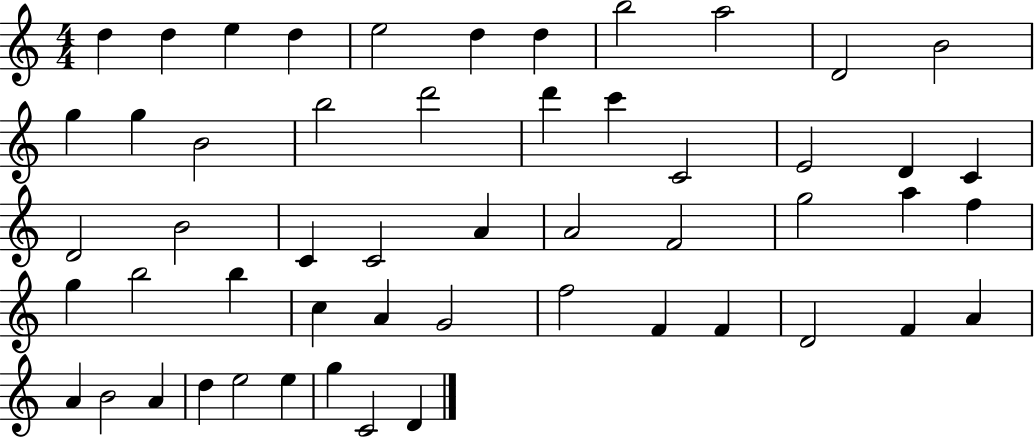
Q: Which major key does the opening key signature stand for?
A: C major